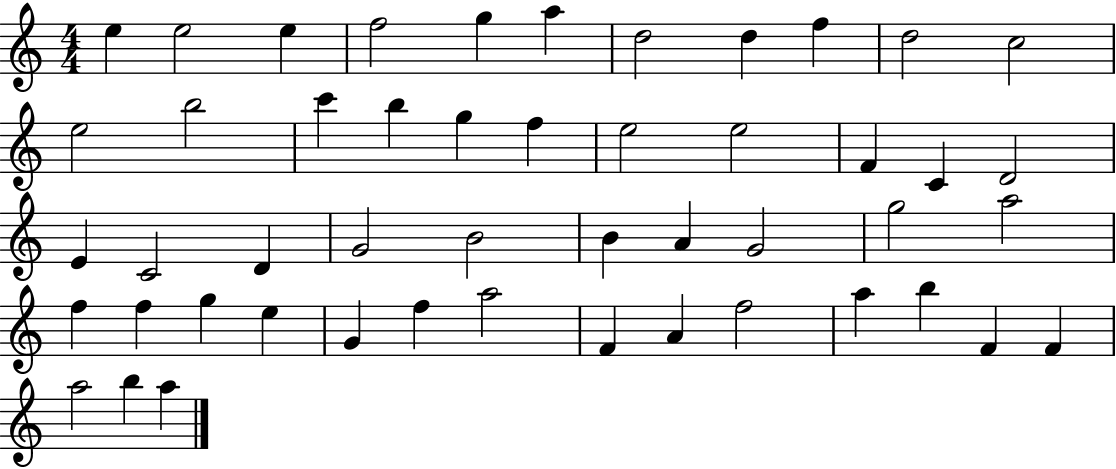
E5/q E5/h E5/q F5/h G5/q A5/q D5/h D5/q F5/q D5/h C5/h E5/h B5/h C6/q B5/q G5/q F5/q E5/h E5/h F4/q C4/q D4/h E4/q C4/h D4/q G4/h B4/h B4/q A4/q G4/h G5/h A5/h F5/q F5/q G5/q E5/q G4/q F5/q A5/h F4/q A4/q F5/h A5/q B5/q F4/q F4/q A5/h B5/q A5/q